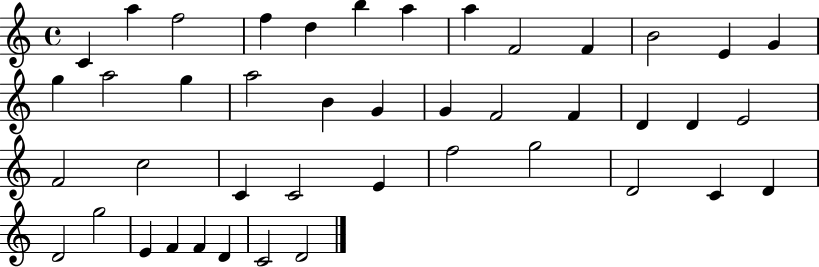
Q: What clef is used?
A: treble